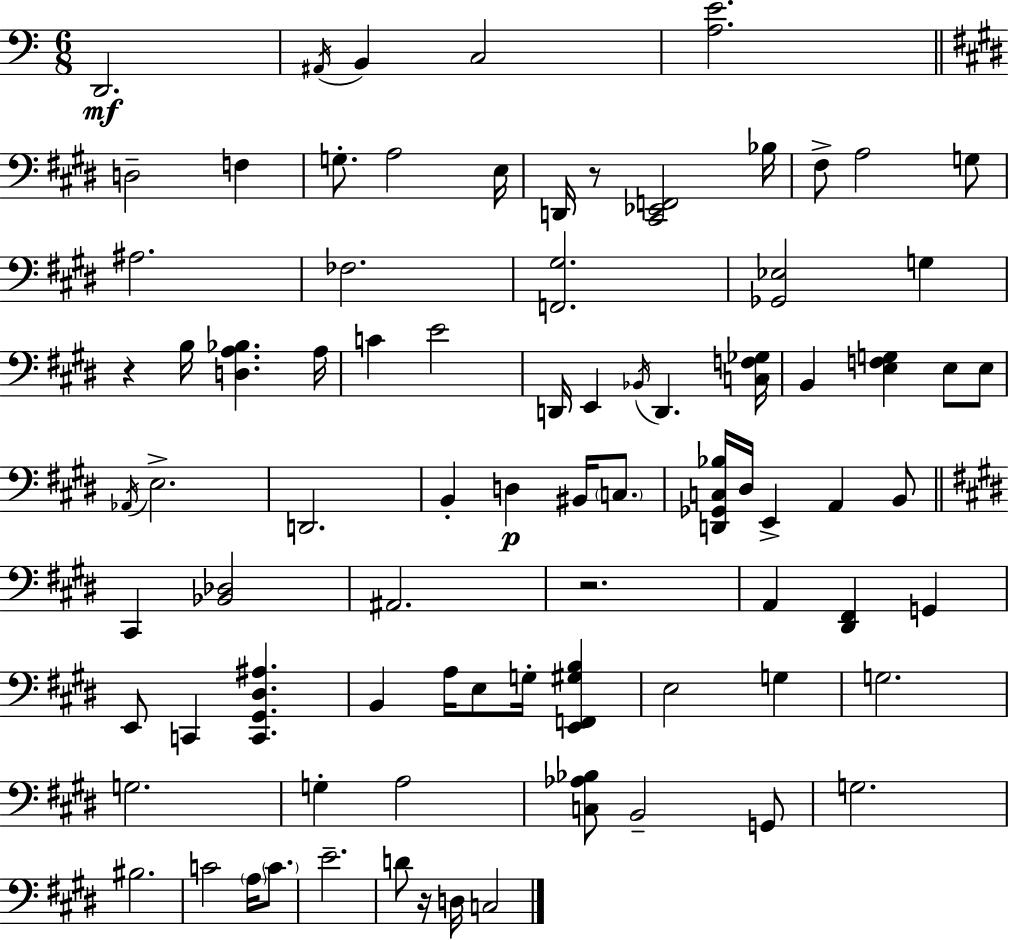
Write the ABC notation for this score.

X:1
T:
M:6/8
L:1/8
K:C clef=bass
!mf!D,,6 | {/^A,,/2} B,,2 C,4 | [A,E]6 ||
K:E clef=bass
!tenuto!=D,4 =F,2 | .=G,3/2 A,4 E,/2 | =D,,/2 z [C,,_E,,=F,,]4 _B,/2 | !accent!F, A,4 =G, |
^A,6 | _F,6 | [=F,,G,]6 | [_G,,_E,]4 =G,2 |
z2 B,/2 [=D,A,_B,]3 A,/2 | =C2 E4 | =D,,/2 E,,2 {/_B,,/2} =D,,3 [=C,=F,_G,]/2 | B,,2 [E,=F,=G,]2 E, E, |
{/_A,,/2} !accent!E,6 | =D,,6 | .B,,2 !p!=D,2 ^B,,/2 =C,3/2 | [=D,,_G,,=C,_B,]/2 ^D,/2 !accent!E,,2 A,,2 =B,, ||
K:E clef=bass
C,,2 [_B,,_D,]4 | ^A,,6 | z6 | A,,2 [D,,F,,]2 =G,,2 |
E,, =C,,2 [=C,,G,,D,^A,]3 | B,,2 A,/2 E, .=G,/2 [E,,=F,,^G,B,]2 | E,4 =G,2 | =G,6 |
=G,6 | .=G,2 A,4 | [=C,_A,_B,] !tenuto!=B,,4 =G,, | =G,6 |
^B,6 | =C4 A,/2 =C3/2 | !tenuto!E6 | =D z/2 =D,/2 =C,4 |]